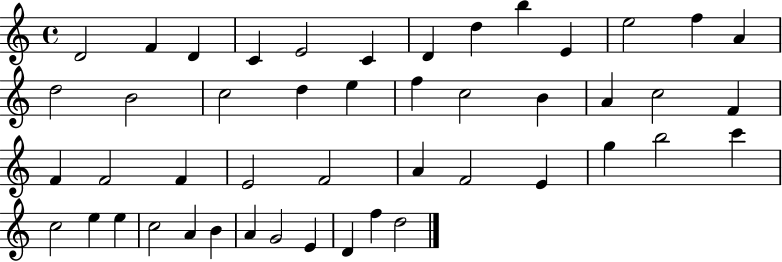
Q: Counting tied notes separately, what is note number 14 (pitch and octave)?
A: D5